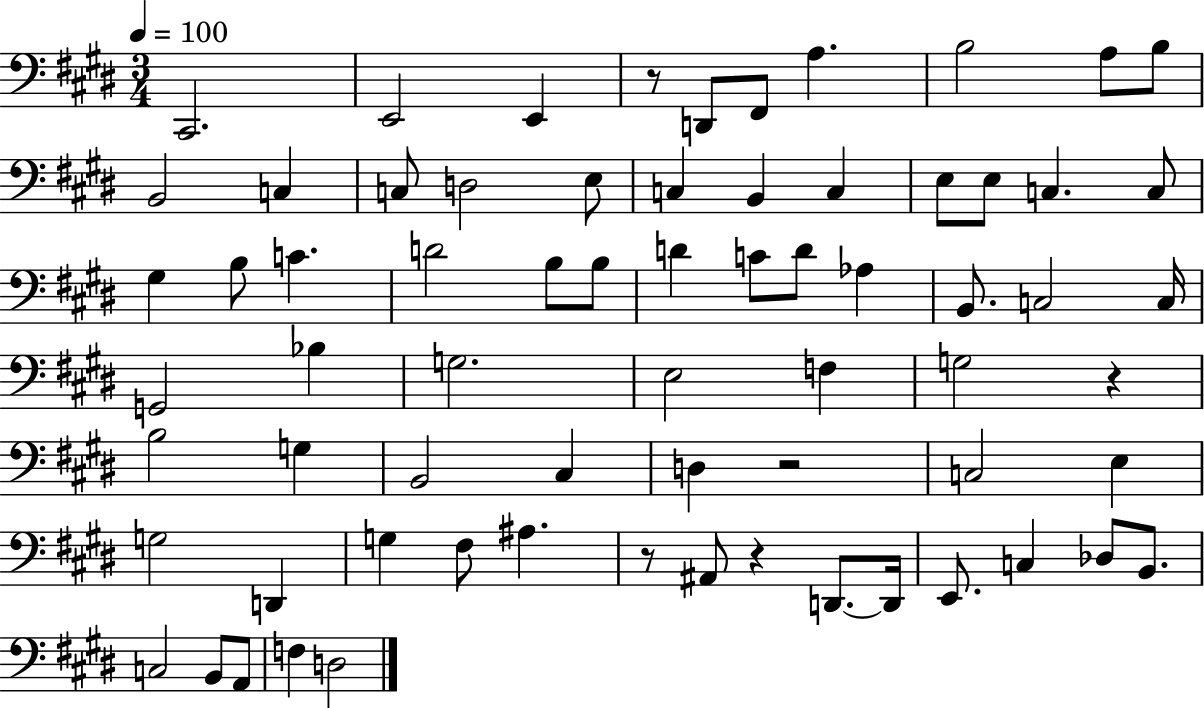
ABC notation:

X:1
T:
M:3/4
L:1/8
Q:1/4=100
K:E clef=bass
C,,6 | E,,4 E,,2 | z =D,, F,, A,3 | B,4 A, B, |
B,,4 =C,2 | =C, =D,4 E, | =C,2 B,,2 =C,2 | E, E, =C,3 =C, |
G,2 B, =C3 | =D4 B, B, | =D2 =C =D _A,2 | B,,3/2 =C,4 =C,/2 |
=G,,4 _B,2 | =G,6 | E,4 =F,2 | =G,4 z2 |
B,4 =G,2 | B,,4 C,2 | =D,2 z4 | =C,4 E,2 |
=G,4 =D,,2 | =G,2 F, ^A,3 | z ^A,, z2 =D,,3/2- =D,,/2 | E,,3/2 =C,2 _D, B,,3/2 |
=C,4 B,, A,, | =F,2 =D,4 |]